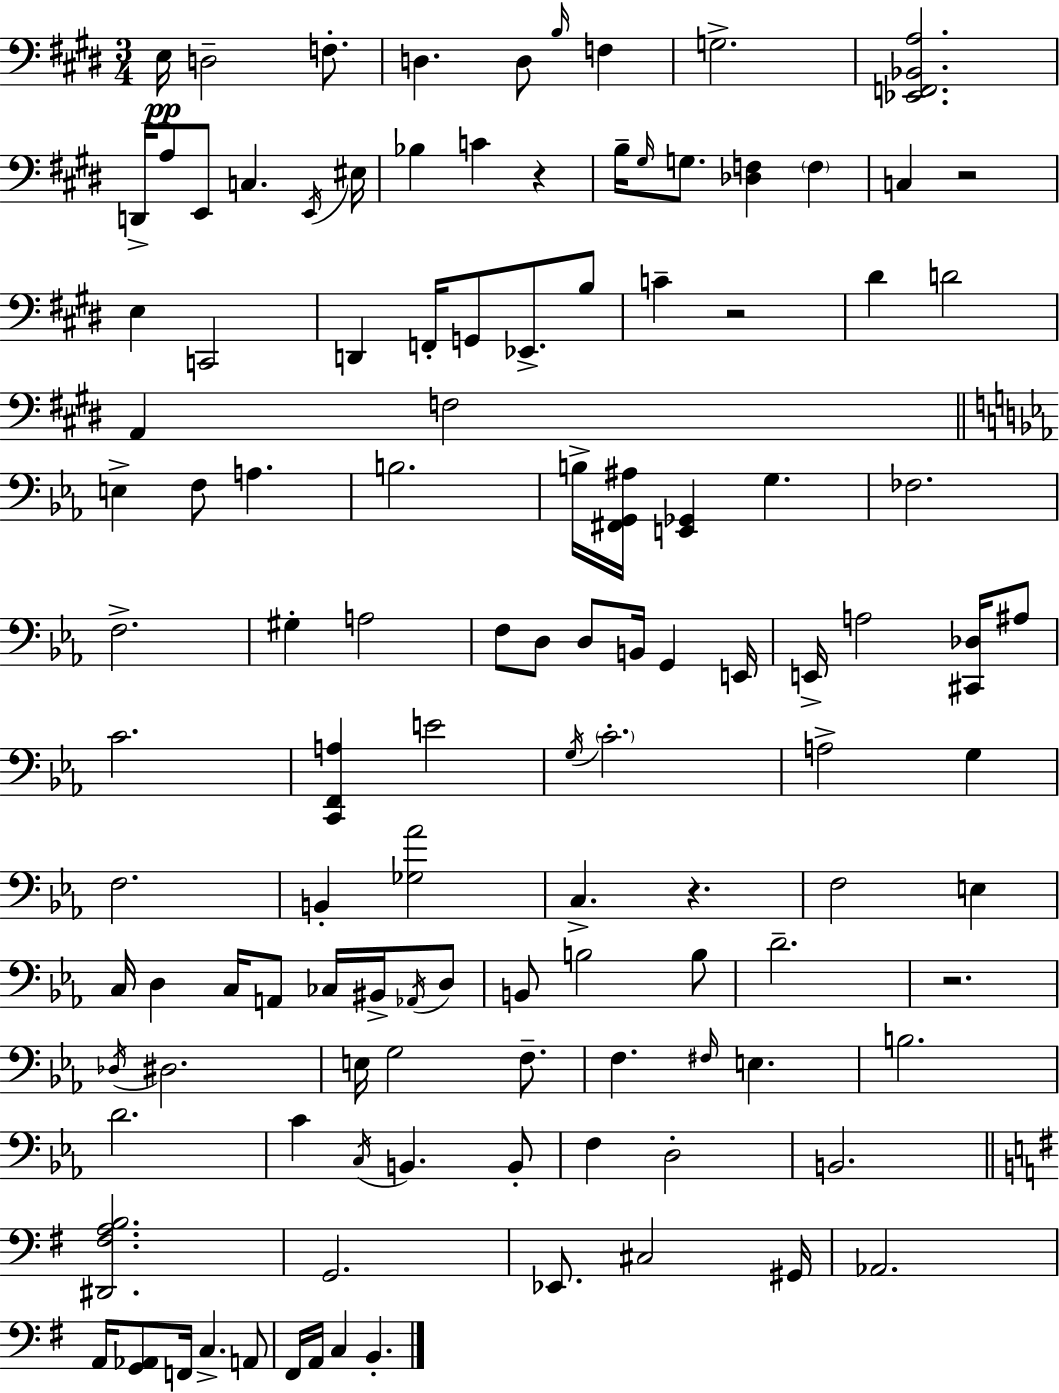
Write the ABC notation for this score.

X:1
T:
M:3/4
L:1/8
K:E clef=bass
!pp!E,/2 !tenuto!=D,4 .=F,3/2 | =D,3 =D, {B,/2} =F,2 | !accent!=G,6 | [_E,,=F,,_B,,A,]6 |
!accent!=D,,/2 A, E,, =C,3 {/E,,/2} ^E,/2 | _B,2 =C2 z2 | !tenuto!B,/2 {G,/2} =G,3/2 [_D,=F,]2 =F,2 | =C,2 z4 |
E,2 =C,,4 | =D,,2 .=F,,/2 =G,, !accent!_E,,3/2 B, | !tenuto!=C2 z4 | D2 =D4 |
A,,2 =F,4 ||
K:Eb clef=bass
!accent!=E,2 F, =A,3 | =B,6 | !accent!=B,/2 [^F,,G,,^A,]/2 [=E,,_G,,]2 =G,3 | _F,6 |
!accent!F,6 | .^G,2 =A,4 | F, D, D, =B,,/2 G,,2 =E,,/2 | !accent!=E,,/2 =A,4 [^C,,_D,]/2 ^A, |
C6 | [C,,F,,=A,]2 =E4 | {/G,/2} .C6 | !accent!=A,4 G,2 |
F,6 | .=B,,2 [_G,A]4 | !accent!C,3 z3 | F,4 =E,2 |
C,/2 D,2 C,/2 =A,, _C,/2 !accent!^B,,/2 {/_A,,/2} D, | =B,, =B,4 =B, | !tenuto!D6 | z6 |
{/_D,/2} ^D,6 | =E,/2 G,4 !tenuto!F,3/2 | F,3 {^F,/2} =E,3 | =B,6 |
D6 | C2 {/C,/2} =B,,3 .=B,, | F,2 .D,4 | =B,,6 ||
K:Em clef=bass
[^D,,F,A,B,]6 | G,,6 | _E,,3/2 ^C,4 ^G,,/2 | _A,,6 |
A,,/2 [G,,_A,,] =F,,/2 !accent!C,3 =A,, | F,,/2 A,,/2 C,2 .B,,3 |]